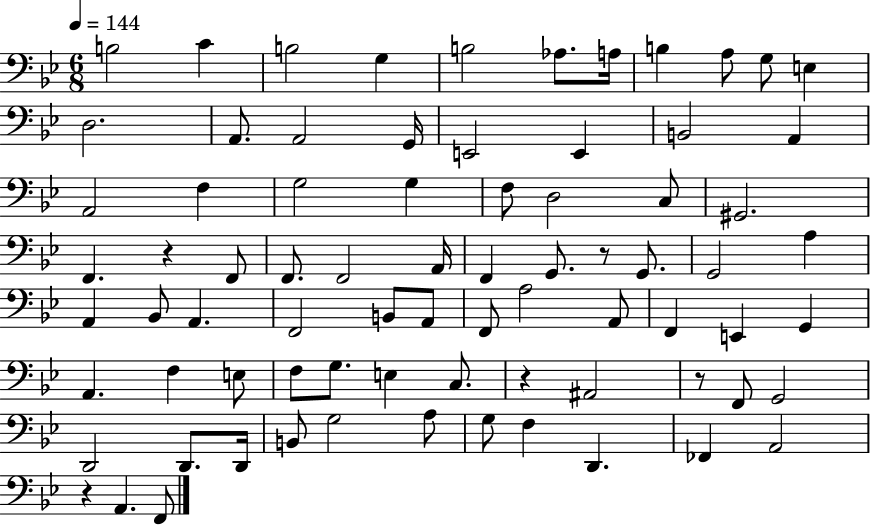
B3/h C4/q B3/h G3/q B3/h Ab3/e. A3/s B3/q A3/e G3/e E3/q D3/h. A2/e. A2/h G2/s E2/h E2/q B2/h A2/q A2/h F3/q G3/h G3/q F3/e D3/h C3/e G#2/h. F2/q. R/q F2/e F2/e. F2/h A2/s F2/q G2/e. R/e G2/e. G2/h A3/q A2/q Bb2/e A2/q. F2/h B2/e A2/e F2/e A3/h A2/e F2/q E2/q G2/q A2/q. F3/q E3/e F3/e G3/e. E3/q C3/e. R/q A#2/h R/e F2/e G2/h D2/h D2/e. D2/s B2/e G3/h A3/e G3/e F3/q D2/q. Fb2/q A2/h R/q A2/q. F2/e